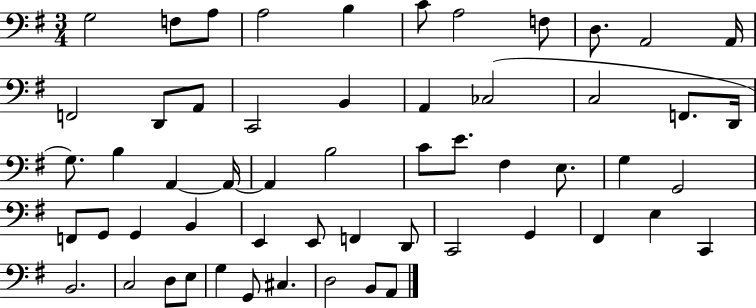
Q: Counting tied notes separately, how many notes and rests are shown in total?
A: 56